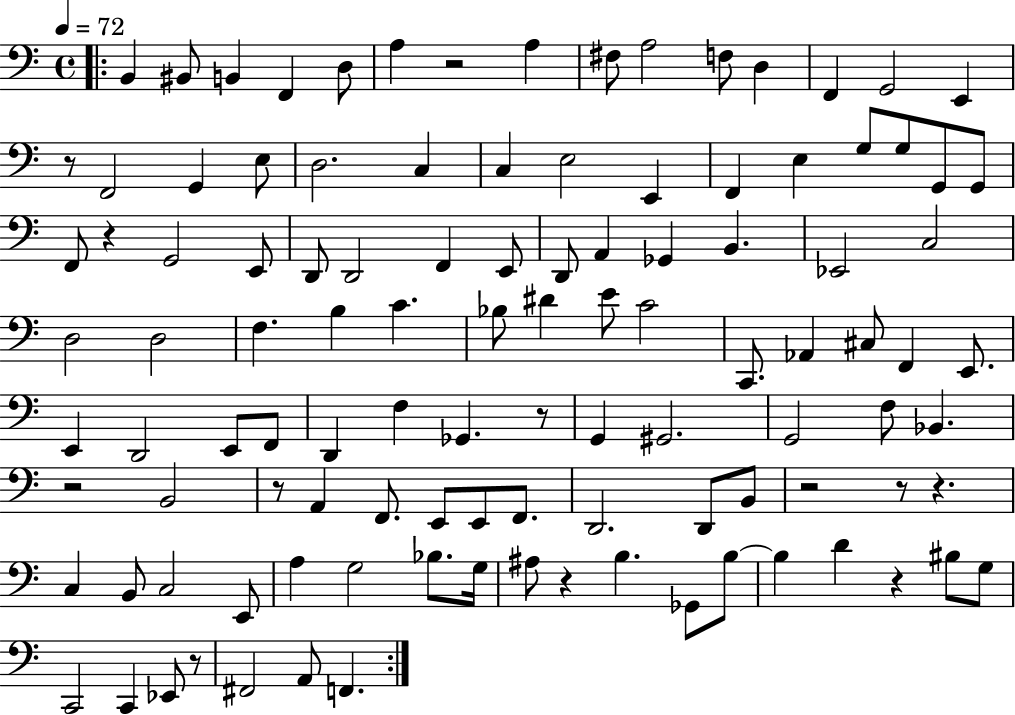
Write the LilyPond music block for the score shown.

{
  \clef bass
  \time 4/4
  \defaultTimeSignature
  \key c \major
  \tempo 4 = 72
  \repeat volta 2 { \bar ".|:" b,4 bis,8 b,4 f,4 d8 | a4 r2 a4 | fis8 a2 f8 d4 | f,4 g,2 e,4 | \break r8 f,2 g,4 e8 | d2. c4 | c4 e2 e,4 | f,4 e4 g8 g8 g,8 g,8 | \break f,8 r4 g,2 e,8 | d,8 d,2 f,4 e,8 | d,8 a,4 ges,4 b,4. | ees,2 c2 | \break d2 d2 | f4. b4 c'4. | bes8 dis'4 e'8 c'2 | c,8. aes,4 cis8 f,4 e,8. | \break e,4 d,2 e,8 f,8 | d,4 f4 ges,4. r8 | g,4 gis,2. | g,2 f8 bes,4. | \break r2 b,2 | r8 a,4 f,8. e,8 e,8 f,8. | d,2. d,8 b,8 | r2 r8 r4. | \break c4 b,8 c2 e,8 | a4 g2 bes8. g16 | ais8 r4 b4. ges,8 b8~ | b4 d'4 r4 bis8 g8 | \break c,2 c,4 ees,8 r8 | fis,2 a,8 f,4. | }
}